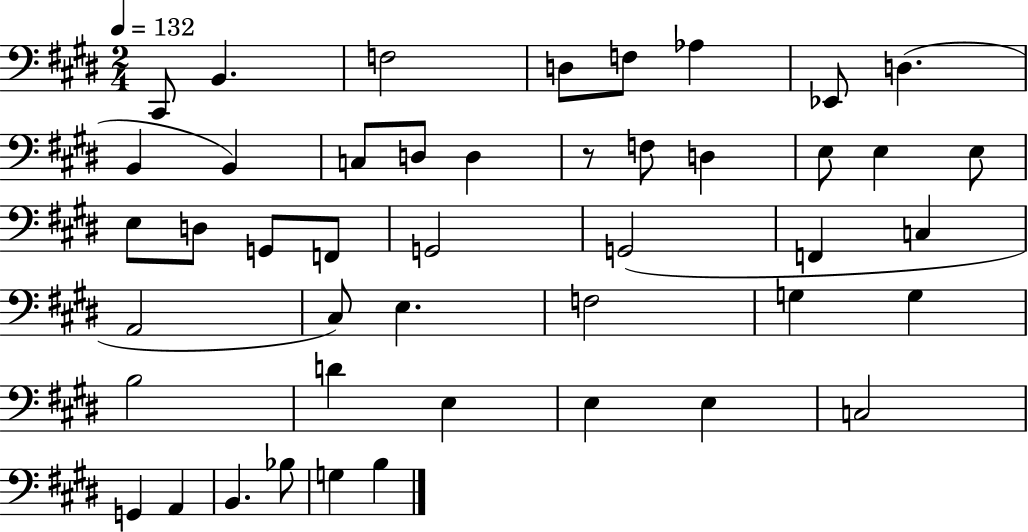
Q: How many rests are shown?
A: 1